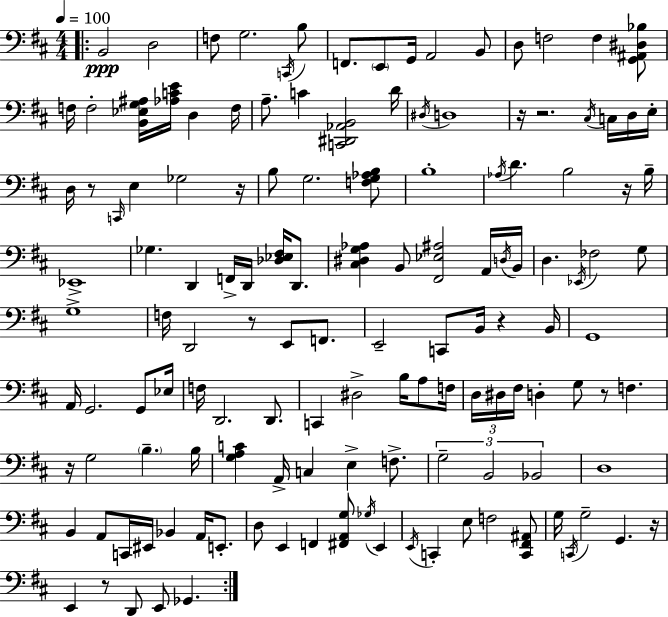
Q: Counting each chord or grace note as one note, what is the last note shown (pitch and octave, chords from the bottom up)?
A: Gb2